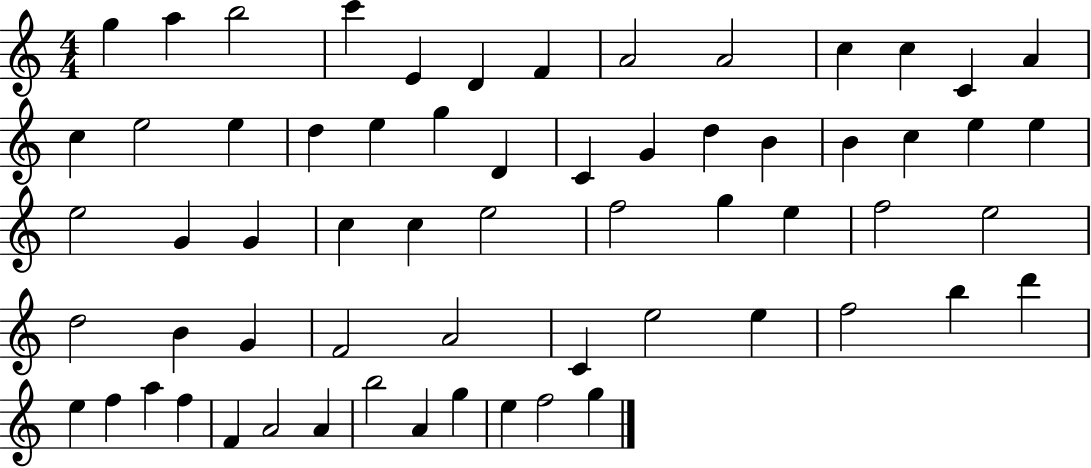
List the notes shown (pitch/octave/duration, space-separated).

G5/q A5/q B5/h C6/q E4/q D4/q F4/q A4/h A4/h C5/q C5/q C4/q A4/q C5/q E5/h E5/q D5/q E5/q G5/q D4/q C4/q G4/q D5/q B4/q B4/q C5/q E5/q E5/q E5/h G4/q G4/q C5/q C5/q E5/h F5/h G5/q E5/q F5/h E5/h D5/h B4/q G4/q F4/h A4/h C4/q E5/h E5/q F5/h B5/q D6/q E5/q F5/q A5/q F5/q F4/q A4/h A4/q B5/h A4/q G5/q E5/q F5/h G5/q